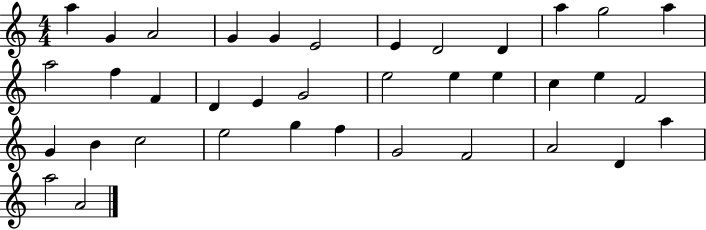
{
  \clef treble
  \numericTimeSignature
  \time 4/4
  \key c \major
  a''4 g'4 a'2 | g'4 g'4 e'2 | e'4 d'2 d'4 | a''4 g''2 a''4 | \break a''2 f''4 f'4 | d'4 e'4 g'2 | e''2 e''4 e''4 | c''4 e''4 f'2 | \break g'4 b'4 c''2 | e''2 g''4 f''4 | g'2 f'2 | a'2 d'4 a''4 | \break a''2 a'2 | \bar "|."
}